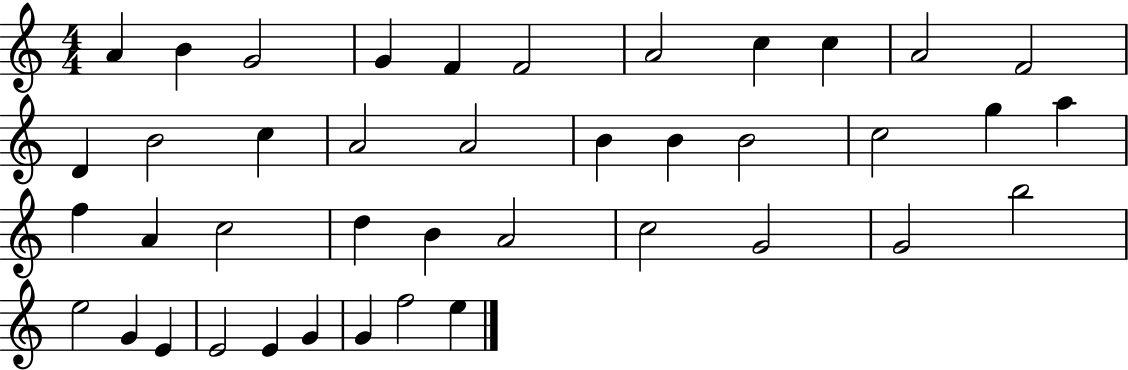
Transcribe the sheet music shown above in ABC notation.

X:1
T:
M:4/4
L:1/8
K:C
A2 B2 G4 | G2 F2 F4 | A4 c2 c2 | A4 F4 |
D2 B4 c2 | A4 A4 | B2 B2 B4 | c4 g2 a2 |
f2 A2 c4 | d2 B2 A4 | c4 G4 | G4 b4 |
e4 G2 E2 | E4 E2 G2 | G2 f4 e2 |]